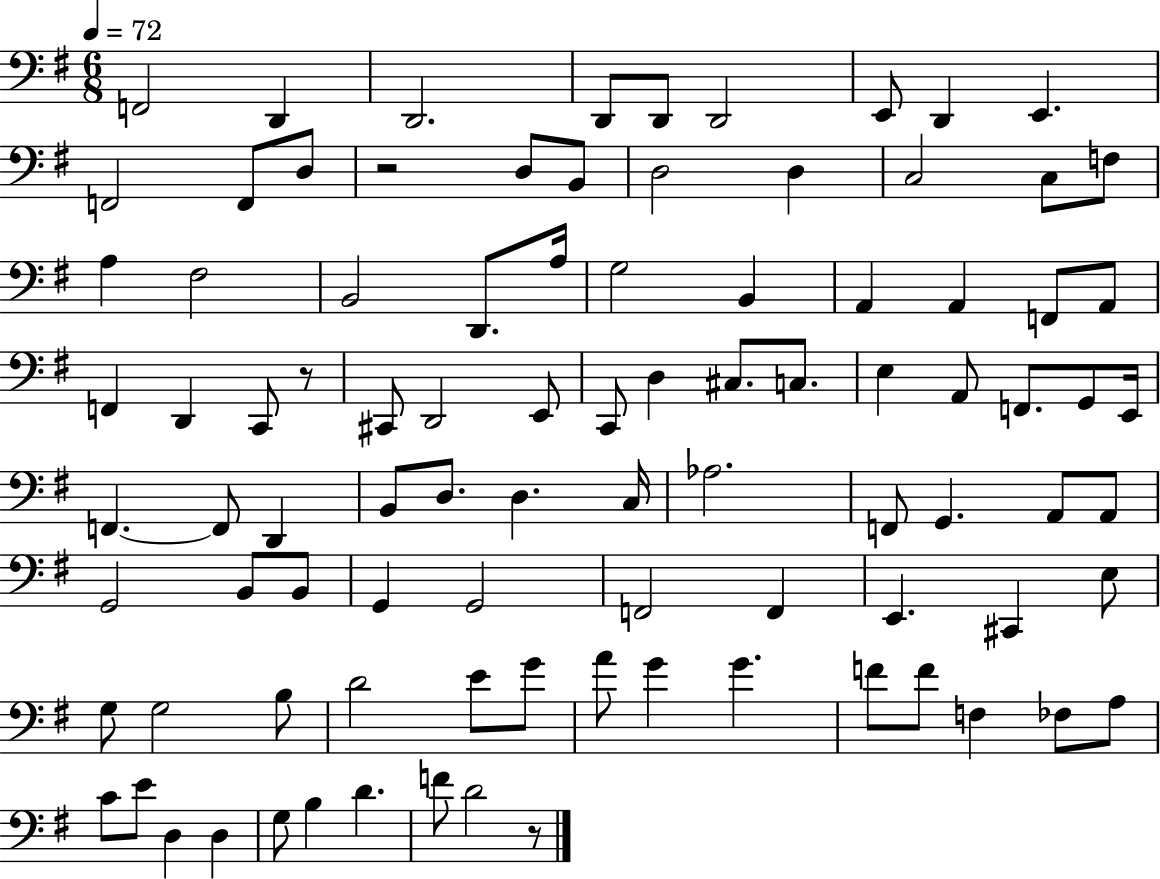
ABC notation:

X:1
T:
M:6/8
L:1/8
Q:1/4=72
K:G clef=bass
=F,,4 D,,2 | D,,6 | D,, D,, D,,4 | E,, D,,2 E,,3 |
=F,,4 =F,, D, | z4 D, B,, | D,4 D,2 | C,4 C, =F, |
A,2 F,4 | B,,4 D,,3/2 A,/2 | G,4 B,,2 | A,,2 A,,2 =F,, A,, |
=F,,2 D,,2 C,, z | ^C,, D,,4 E,, | C,, D,2 ^C,3/2 =C,3/2 | E,2 A,, =F,,3/2 G,, E,,/2 |
=F,,3- =F,, D,,2 | B,, D,3/2 D,3 C,/2 | _A,6 | =F,, G,,3 A,, A,, |
G,,4 B,, B,, | G,,2 G,,4 | =F,,4 =F,,2 | E,,3 ^C,,2 E, |
G, G,4 B, | D4 E G | A G2 G3 | =F =F =F,2 _F, A, |
C E D,2 D,2 | G, B,2 D3 | =F D4 z |]